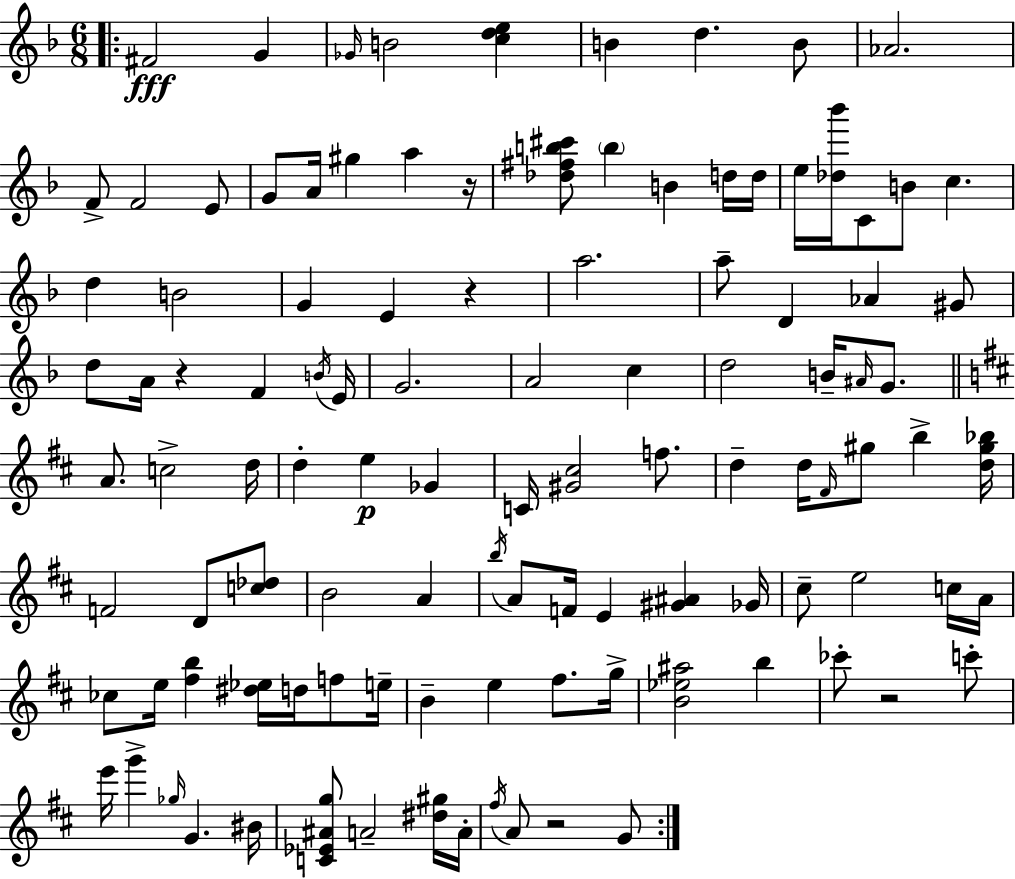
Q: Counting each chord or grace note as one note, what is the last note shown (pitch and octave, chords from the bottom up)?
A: G4